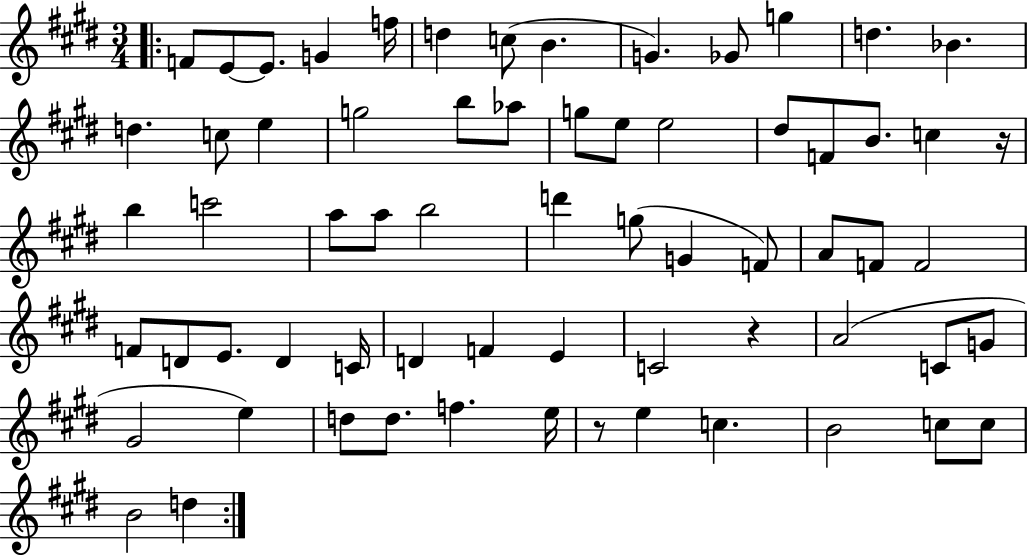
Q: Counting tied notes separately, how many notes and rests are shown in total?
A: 66